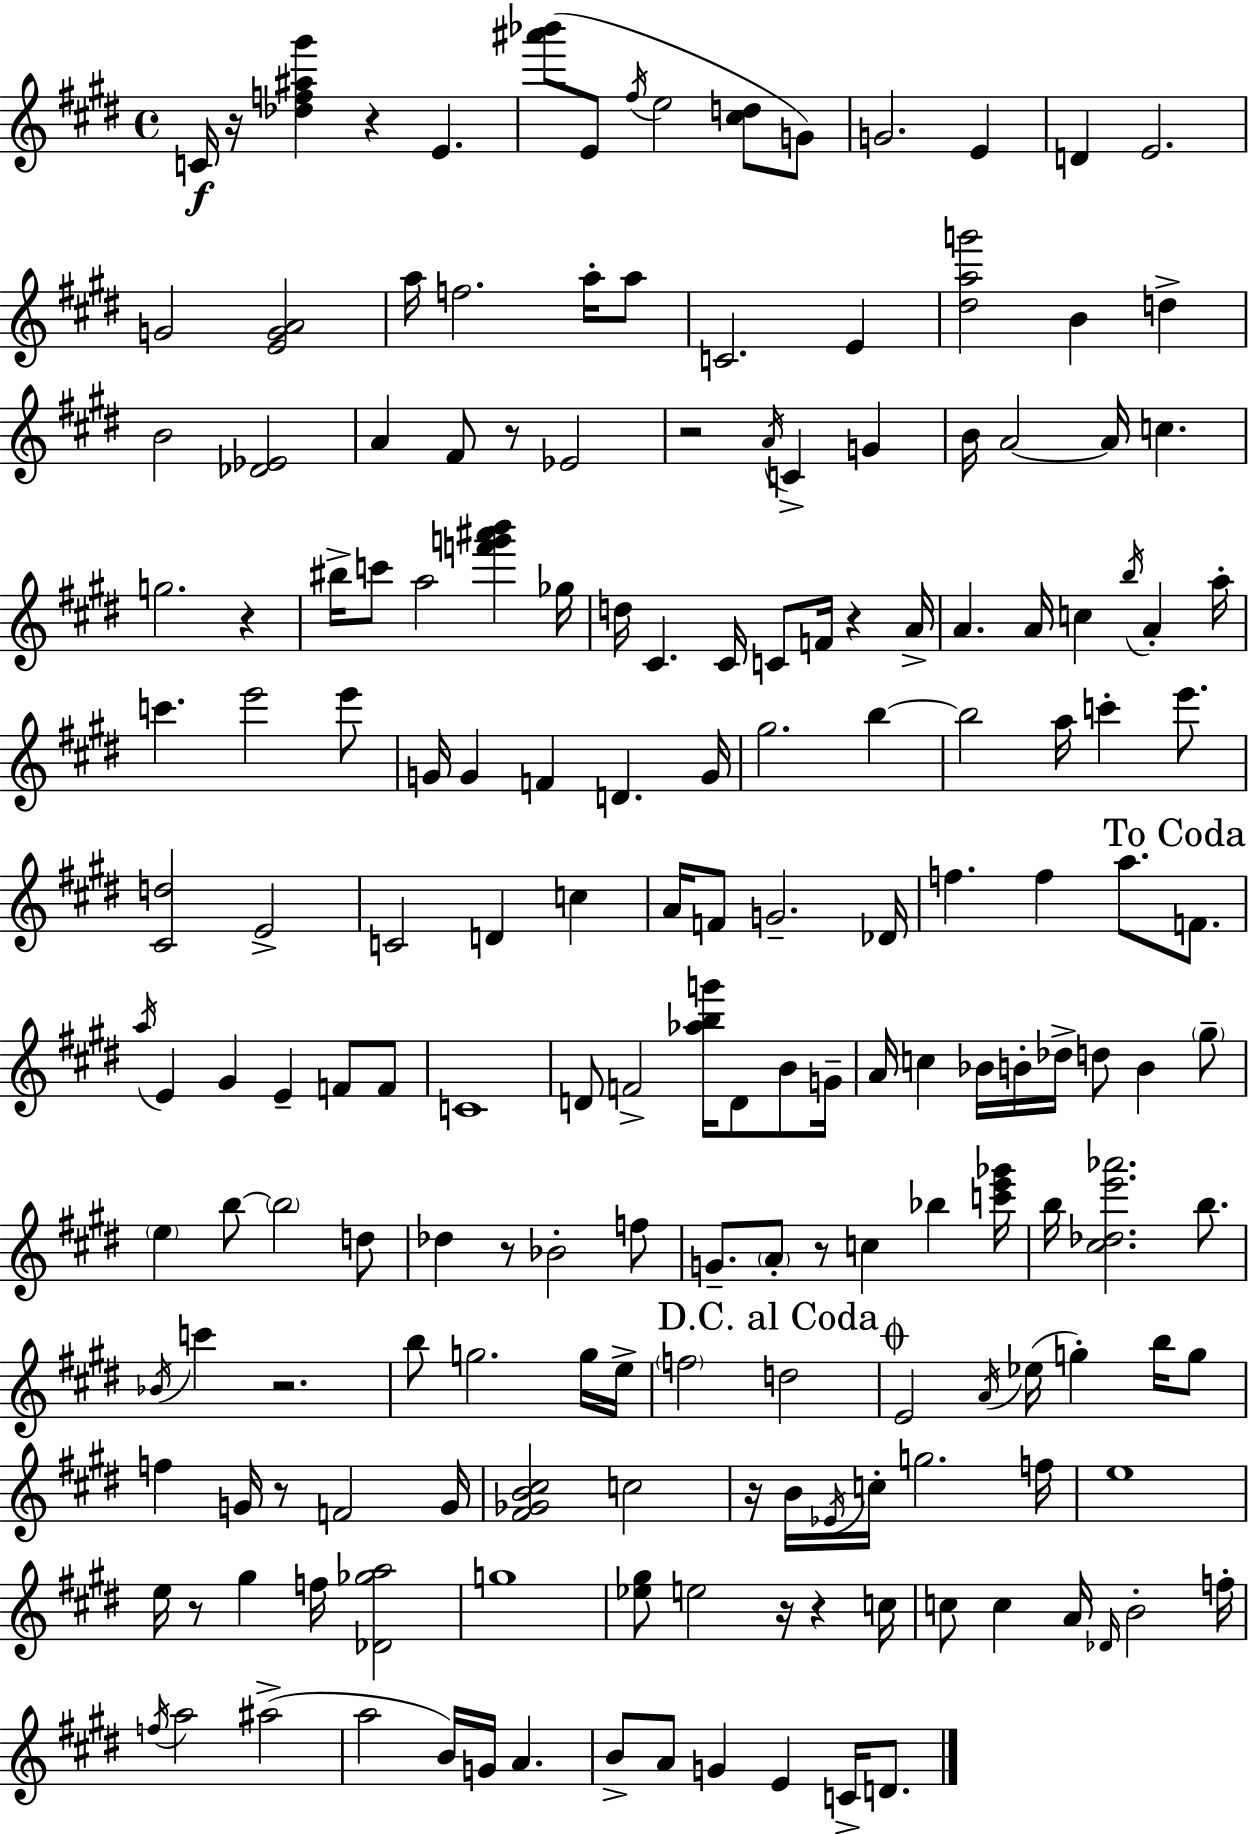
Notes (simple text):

C4/s R/s [Db5,F5,A#5,G#6]/q R/q E4/q. [A#6,Bb6]/e E4/e {F#5/s} E5/h [C#5,D5]/e G4/e G4/h. E4/q D4/q E4/h. G4/h [E4,G4,A4]/h A5/s F5/h. A5/s A5/e C4/h. E4/q [D#5,A5,G6]/h B4/q D5/q B4/h [Db4,Eb4]/h A4/q F#4/e R/e Eb4/h R/h {A4/s} C4/q G4/q B4/s A4/h A4/s C5/q. G5/h. R/q B#5/s C6/e A5/h [F6,G6,A#6,B6]/q Gb5/s D5/s C#4/q. C#4/s C4/e F4/s R/q A4/s A4/q. A4/s C5/q {B5/s} A4/q A5/s C6/q. E6/h E6/e G4/s G4/q F4/q D4/q. G4/s G#5/h. B5/q B5/h A5/s C6/q E6/e. [C#4,D5]/h E4/h C4/h D4/q C5/q A4/s F4/e G4/h. Db4/s F5/q. F5/q A5/e. F4/e. {A5/s} E4/q G#4/q E4/q F4/e F4/e C4/w D4/e F4/h [Ab5,B5,G6]/s D4/e B4/e G4/s A4/s C5/q Bb4/s B4/s Db5/s D5/e B4/q G#5/e E5/q B5/e B5/h D5/e Db5/q R/e Bb4/h F5/e G4/e. A4/e R/e C5/q Bb5/q [C6,E6,Gb6]/s B5/s [C#5,Db5,E6,Ab6]/h. B5/e. {Bb4/s} C6/q R/h. B5/e G5/h. G5/s E5/s F5/h D5/h E4/h {A4/s} Eb5/s G5/q B5/s G5/e F5/q G4/s R/e F4/h G4/s [F#4,Gb4,B4,C#5]/h C5/h R/s B4/s {Eb4/s} C5/s G5/h. F5/s E5/w E5/s R/e G#5/q F5/s [Db4,Gb5,A5]/h G5/w [Eb5,G#5]/e E5/h R/s R/q C5/s C5/e C5/q A4/s {Db4/s} B4/h F5/s {F5/s} A5/h A#5/h A5/h B4/s G4/s A4/q. B4/e A4/e G4/q E4/q C4/s D4/e.